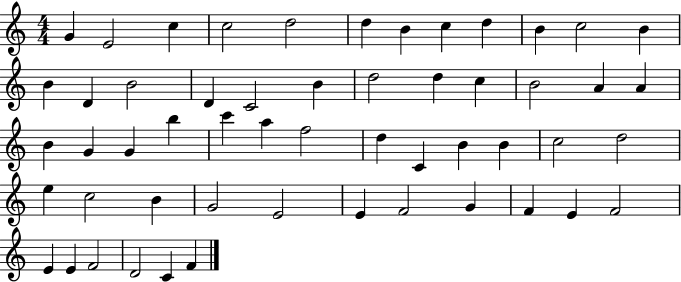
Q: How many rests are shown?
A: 0